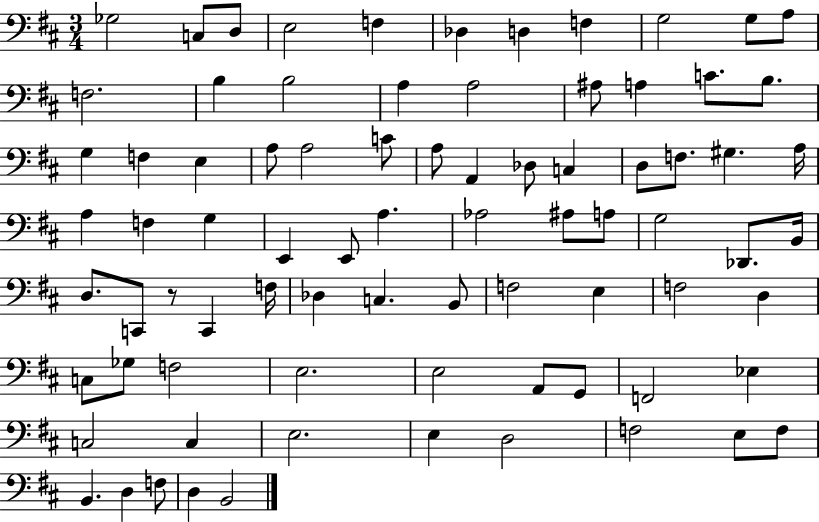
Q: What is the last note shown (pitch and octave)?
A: B2